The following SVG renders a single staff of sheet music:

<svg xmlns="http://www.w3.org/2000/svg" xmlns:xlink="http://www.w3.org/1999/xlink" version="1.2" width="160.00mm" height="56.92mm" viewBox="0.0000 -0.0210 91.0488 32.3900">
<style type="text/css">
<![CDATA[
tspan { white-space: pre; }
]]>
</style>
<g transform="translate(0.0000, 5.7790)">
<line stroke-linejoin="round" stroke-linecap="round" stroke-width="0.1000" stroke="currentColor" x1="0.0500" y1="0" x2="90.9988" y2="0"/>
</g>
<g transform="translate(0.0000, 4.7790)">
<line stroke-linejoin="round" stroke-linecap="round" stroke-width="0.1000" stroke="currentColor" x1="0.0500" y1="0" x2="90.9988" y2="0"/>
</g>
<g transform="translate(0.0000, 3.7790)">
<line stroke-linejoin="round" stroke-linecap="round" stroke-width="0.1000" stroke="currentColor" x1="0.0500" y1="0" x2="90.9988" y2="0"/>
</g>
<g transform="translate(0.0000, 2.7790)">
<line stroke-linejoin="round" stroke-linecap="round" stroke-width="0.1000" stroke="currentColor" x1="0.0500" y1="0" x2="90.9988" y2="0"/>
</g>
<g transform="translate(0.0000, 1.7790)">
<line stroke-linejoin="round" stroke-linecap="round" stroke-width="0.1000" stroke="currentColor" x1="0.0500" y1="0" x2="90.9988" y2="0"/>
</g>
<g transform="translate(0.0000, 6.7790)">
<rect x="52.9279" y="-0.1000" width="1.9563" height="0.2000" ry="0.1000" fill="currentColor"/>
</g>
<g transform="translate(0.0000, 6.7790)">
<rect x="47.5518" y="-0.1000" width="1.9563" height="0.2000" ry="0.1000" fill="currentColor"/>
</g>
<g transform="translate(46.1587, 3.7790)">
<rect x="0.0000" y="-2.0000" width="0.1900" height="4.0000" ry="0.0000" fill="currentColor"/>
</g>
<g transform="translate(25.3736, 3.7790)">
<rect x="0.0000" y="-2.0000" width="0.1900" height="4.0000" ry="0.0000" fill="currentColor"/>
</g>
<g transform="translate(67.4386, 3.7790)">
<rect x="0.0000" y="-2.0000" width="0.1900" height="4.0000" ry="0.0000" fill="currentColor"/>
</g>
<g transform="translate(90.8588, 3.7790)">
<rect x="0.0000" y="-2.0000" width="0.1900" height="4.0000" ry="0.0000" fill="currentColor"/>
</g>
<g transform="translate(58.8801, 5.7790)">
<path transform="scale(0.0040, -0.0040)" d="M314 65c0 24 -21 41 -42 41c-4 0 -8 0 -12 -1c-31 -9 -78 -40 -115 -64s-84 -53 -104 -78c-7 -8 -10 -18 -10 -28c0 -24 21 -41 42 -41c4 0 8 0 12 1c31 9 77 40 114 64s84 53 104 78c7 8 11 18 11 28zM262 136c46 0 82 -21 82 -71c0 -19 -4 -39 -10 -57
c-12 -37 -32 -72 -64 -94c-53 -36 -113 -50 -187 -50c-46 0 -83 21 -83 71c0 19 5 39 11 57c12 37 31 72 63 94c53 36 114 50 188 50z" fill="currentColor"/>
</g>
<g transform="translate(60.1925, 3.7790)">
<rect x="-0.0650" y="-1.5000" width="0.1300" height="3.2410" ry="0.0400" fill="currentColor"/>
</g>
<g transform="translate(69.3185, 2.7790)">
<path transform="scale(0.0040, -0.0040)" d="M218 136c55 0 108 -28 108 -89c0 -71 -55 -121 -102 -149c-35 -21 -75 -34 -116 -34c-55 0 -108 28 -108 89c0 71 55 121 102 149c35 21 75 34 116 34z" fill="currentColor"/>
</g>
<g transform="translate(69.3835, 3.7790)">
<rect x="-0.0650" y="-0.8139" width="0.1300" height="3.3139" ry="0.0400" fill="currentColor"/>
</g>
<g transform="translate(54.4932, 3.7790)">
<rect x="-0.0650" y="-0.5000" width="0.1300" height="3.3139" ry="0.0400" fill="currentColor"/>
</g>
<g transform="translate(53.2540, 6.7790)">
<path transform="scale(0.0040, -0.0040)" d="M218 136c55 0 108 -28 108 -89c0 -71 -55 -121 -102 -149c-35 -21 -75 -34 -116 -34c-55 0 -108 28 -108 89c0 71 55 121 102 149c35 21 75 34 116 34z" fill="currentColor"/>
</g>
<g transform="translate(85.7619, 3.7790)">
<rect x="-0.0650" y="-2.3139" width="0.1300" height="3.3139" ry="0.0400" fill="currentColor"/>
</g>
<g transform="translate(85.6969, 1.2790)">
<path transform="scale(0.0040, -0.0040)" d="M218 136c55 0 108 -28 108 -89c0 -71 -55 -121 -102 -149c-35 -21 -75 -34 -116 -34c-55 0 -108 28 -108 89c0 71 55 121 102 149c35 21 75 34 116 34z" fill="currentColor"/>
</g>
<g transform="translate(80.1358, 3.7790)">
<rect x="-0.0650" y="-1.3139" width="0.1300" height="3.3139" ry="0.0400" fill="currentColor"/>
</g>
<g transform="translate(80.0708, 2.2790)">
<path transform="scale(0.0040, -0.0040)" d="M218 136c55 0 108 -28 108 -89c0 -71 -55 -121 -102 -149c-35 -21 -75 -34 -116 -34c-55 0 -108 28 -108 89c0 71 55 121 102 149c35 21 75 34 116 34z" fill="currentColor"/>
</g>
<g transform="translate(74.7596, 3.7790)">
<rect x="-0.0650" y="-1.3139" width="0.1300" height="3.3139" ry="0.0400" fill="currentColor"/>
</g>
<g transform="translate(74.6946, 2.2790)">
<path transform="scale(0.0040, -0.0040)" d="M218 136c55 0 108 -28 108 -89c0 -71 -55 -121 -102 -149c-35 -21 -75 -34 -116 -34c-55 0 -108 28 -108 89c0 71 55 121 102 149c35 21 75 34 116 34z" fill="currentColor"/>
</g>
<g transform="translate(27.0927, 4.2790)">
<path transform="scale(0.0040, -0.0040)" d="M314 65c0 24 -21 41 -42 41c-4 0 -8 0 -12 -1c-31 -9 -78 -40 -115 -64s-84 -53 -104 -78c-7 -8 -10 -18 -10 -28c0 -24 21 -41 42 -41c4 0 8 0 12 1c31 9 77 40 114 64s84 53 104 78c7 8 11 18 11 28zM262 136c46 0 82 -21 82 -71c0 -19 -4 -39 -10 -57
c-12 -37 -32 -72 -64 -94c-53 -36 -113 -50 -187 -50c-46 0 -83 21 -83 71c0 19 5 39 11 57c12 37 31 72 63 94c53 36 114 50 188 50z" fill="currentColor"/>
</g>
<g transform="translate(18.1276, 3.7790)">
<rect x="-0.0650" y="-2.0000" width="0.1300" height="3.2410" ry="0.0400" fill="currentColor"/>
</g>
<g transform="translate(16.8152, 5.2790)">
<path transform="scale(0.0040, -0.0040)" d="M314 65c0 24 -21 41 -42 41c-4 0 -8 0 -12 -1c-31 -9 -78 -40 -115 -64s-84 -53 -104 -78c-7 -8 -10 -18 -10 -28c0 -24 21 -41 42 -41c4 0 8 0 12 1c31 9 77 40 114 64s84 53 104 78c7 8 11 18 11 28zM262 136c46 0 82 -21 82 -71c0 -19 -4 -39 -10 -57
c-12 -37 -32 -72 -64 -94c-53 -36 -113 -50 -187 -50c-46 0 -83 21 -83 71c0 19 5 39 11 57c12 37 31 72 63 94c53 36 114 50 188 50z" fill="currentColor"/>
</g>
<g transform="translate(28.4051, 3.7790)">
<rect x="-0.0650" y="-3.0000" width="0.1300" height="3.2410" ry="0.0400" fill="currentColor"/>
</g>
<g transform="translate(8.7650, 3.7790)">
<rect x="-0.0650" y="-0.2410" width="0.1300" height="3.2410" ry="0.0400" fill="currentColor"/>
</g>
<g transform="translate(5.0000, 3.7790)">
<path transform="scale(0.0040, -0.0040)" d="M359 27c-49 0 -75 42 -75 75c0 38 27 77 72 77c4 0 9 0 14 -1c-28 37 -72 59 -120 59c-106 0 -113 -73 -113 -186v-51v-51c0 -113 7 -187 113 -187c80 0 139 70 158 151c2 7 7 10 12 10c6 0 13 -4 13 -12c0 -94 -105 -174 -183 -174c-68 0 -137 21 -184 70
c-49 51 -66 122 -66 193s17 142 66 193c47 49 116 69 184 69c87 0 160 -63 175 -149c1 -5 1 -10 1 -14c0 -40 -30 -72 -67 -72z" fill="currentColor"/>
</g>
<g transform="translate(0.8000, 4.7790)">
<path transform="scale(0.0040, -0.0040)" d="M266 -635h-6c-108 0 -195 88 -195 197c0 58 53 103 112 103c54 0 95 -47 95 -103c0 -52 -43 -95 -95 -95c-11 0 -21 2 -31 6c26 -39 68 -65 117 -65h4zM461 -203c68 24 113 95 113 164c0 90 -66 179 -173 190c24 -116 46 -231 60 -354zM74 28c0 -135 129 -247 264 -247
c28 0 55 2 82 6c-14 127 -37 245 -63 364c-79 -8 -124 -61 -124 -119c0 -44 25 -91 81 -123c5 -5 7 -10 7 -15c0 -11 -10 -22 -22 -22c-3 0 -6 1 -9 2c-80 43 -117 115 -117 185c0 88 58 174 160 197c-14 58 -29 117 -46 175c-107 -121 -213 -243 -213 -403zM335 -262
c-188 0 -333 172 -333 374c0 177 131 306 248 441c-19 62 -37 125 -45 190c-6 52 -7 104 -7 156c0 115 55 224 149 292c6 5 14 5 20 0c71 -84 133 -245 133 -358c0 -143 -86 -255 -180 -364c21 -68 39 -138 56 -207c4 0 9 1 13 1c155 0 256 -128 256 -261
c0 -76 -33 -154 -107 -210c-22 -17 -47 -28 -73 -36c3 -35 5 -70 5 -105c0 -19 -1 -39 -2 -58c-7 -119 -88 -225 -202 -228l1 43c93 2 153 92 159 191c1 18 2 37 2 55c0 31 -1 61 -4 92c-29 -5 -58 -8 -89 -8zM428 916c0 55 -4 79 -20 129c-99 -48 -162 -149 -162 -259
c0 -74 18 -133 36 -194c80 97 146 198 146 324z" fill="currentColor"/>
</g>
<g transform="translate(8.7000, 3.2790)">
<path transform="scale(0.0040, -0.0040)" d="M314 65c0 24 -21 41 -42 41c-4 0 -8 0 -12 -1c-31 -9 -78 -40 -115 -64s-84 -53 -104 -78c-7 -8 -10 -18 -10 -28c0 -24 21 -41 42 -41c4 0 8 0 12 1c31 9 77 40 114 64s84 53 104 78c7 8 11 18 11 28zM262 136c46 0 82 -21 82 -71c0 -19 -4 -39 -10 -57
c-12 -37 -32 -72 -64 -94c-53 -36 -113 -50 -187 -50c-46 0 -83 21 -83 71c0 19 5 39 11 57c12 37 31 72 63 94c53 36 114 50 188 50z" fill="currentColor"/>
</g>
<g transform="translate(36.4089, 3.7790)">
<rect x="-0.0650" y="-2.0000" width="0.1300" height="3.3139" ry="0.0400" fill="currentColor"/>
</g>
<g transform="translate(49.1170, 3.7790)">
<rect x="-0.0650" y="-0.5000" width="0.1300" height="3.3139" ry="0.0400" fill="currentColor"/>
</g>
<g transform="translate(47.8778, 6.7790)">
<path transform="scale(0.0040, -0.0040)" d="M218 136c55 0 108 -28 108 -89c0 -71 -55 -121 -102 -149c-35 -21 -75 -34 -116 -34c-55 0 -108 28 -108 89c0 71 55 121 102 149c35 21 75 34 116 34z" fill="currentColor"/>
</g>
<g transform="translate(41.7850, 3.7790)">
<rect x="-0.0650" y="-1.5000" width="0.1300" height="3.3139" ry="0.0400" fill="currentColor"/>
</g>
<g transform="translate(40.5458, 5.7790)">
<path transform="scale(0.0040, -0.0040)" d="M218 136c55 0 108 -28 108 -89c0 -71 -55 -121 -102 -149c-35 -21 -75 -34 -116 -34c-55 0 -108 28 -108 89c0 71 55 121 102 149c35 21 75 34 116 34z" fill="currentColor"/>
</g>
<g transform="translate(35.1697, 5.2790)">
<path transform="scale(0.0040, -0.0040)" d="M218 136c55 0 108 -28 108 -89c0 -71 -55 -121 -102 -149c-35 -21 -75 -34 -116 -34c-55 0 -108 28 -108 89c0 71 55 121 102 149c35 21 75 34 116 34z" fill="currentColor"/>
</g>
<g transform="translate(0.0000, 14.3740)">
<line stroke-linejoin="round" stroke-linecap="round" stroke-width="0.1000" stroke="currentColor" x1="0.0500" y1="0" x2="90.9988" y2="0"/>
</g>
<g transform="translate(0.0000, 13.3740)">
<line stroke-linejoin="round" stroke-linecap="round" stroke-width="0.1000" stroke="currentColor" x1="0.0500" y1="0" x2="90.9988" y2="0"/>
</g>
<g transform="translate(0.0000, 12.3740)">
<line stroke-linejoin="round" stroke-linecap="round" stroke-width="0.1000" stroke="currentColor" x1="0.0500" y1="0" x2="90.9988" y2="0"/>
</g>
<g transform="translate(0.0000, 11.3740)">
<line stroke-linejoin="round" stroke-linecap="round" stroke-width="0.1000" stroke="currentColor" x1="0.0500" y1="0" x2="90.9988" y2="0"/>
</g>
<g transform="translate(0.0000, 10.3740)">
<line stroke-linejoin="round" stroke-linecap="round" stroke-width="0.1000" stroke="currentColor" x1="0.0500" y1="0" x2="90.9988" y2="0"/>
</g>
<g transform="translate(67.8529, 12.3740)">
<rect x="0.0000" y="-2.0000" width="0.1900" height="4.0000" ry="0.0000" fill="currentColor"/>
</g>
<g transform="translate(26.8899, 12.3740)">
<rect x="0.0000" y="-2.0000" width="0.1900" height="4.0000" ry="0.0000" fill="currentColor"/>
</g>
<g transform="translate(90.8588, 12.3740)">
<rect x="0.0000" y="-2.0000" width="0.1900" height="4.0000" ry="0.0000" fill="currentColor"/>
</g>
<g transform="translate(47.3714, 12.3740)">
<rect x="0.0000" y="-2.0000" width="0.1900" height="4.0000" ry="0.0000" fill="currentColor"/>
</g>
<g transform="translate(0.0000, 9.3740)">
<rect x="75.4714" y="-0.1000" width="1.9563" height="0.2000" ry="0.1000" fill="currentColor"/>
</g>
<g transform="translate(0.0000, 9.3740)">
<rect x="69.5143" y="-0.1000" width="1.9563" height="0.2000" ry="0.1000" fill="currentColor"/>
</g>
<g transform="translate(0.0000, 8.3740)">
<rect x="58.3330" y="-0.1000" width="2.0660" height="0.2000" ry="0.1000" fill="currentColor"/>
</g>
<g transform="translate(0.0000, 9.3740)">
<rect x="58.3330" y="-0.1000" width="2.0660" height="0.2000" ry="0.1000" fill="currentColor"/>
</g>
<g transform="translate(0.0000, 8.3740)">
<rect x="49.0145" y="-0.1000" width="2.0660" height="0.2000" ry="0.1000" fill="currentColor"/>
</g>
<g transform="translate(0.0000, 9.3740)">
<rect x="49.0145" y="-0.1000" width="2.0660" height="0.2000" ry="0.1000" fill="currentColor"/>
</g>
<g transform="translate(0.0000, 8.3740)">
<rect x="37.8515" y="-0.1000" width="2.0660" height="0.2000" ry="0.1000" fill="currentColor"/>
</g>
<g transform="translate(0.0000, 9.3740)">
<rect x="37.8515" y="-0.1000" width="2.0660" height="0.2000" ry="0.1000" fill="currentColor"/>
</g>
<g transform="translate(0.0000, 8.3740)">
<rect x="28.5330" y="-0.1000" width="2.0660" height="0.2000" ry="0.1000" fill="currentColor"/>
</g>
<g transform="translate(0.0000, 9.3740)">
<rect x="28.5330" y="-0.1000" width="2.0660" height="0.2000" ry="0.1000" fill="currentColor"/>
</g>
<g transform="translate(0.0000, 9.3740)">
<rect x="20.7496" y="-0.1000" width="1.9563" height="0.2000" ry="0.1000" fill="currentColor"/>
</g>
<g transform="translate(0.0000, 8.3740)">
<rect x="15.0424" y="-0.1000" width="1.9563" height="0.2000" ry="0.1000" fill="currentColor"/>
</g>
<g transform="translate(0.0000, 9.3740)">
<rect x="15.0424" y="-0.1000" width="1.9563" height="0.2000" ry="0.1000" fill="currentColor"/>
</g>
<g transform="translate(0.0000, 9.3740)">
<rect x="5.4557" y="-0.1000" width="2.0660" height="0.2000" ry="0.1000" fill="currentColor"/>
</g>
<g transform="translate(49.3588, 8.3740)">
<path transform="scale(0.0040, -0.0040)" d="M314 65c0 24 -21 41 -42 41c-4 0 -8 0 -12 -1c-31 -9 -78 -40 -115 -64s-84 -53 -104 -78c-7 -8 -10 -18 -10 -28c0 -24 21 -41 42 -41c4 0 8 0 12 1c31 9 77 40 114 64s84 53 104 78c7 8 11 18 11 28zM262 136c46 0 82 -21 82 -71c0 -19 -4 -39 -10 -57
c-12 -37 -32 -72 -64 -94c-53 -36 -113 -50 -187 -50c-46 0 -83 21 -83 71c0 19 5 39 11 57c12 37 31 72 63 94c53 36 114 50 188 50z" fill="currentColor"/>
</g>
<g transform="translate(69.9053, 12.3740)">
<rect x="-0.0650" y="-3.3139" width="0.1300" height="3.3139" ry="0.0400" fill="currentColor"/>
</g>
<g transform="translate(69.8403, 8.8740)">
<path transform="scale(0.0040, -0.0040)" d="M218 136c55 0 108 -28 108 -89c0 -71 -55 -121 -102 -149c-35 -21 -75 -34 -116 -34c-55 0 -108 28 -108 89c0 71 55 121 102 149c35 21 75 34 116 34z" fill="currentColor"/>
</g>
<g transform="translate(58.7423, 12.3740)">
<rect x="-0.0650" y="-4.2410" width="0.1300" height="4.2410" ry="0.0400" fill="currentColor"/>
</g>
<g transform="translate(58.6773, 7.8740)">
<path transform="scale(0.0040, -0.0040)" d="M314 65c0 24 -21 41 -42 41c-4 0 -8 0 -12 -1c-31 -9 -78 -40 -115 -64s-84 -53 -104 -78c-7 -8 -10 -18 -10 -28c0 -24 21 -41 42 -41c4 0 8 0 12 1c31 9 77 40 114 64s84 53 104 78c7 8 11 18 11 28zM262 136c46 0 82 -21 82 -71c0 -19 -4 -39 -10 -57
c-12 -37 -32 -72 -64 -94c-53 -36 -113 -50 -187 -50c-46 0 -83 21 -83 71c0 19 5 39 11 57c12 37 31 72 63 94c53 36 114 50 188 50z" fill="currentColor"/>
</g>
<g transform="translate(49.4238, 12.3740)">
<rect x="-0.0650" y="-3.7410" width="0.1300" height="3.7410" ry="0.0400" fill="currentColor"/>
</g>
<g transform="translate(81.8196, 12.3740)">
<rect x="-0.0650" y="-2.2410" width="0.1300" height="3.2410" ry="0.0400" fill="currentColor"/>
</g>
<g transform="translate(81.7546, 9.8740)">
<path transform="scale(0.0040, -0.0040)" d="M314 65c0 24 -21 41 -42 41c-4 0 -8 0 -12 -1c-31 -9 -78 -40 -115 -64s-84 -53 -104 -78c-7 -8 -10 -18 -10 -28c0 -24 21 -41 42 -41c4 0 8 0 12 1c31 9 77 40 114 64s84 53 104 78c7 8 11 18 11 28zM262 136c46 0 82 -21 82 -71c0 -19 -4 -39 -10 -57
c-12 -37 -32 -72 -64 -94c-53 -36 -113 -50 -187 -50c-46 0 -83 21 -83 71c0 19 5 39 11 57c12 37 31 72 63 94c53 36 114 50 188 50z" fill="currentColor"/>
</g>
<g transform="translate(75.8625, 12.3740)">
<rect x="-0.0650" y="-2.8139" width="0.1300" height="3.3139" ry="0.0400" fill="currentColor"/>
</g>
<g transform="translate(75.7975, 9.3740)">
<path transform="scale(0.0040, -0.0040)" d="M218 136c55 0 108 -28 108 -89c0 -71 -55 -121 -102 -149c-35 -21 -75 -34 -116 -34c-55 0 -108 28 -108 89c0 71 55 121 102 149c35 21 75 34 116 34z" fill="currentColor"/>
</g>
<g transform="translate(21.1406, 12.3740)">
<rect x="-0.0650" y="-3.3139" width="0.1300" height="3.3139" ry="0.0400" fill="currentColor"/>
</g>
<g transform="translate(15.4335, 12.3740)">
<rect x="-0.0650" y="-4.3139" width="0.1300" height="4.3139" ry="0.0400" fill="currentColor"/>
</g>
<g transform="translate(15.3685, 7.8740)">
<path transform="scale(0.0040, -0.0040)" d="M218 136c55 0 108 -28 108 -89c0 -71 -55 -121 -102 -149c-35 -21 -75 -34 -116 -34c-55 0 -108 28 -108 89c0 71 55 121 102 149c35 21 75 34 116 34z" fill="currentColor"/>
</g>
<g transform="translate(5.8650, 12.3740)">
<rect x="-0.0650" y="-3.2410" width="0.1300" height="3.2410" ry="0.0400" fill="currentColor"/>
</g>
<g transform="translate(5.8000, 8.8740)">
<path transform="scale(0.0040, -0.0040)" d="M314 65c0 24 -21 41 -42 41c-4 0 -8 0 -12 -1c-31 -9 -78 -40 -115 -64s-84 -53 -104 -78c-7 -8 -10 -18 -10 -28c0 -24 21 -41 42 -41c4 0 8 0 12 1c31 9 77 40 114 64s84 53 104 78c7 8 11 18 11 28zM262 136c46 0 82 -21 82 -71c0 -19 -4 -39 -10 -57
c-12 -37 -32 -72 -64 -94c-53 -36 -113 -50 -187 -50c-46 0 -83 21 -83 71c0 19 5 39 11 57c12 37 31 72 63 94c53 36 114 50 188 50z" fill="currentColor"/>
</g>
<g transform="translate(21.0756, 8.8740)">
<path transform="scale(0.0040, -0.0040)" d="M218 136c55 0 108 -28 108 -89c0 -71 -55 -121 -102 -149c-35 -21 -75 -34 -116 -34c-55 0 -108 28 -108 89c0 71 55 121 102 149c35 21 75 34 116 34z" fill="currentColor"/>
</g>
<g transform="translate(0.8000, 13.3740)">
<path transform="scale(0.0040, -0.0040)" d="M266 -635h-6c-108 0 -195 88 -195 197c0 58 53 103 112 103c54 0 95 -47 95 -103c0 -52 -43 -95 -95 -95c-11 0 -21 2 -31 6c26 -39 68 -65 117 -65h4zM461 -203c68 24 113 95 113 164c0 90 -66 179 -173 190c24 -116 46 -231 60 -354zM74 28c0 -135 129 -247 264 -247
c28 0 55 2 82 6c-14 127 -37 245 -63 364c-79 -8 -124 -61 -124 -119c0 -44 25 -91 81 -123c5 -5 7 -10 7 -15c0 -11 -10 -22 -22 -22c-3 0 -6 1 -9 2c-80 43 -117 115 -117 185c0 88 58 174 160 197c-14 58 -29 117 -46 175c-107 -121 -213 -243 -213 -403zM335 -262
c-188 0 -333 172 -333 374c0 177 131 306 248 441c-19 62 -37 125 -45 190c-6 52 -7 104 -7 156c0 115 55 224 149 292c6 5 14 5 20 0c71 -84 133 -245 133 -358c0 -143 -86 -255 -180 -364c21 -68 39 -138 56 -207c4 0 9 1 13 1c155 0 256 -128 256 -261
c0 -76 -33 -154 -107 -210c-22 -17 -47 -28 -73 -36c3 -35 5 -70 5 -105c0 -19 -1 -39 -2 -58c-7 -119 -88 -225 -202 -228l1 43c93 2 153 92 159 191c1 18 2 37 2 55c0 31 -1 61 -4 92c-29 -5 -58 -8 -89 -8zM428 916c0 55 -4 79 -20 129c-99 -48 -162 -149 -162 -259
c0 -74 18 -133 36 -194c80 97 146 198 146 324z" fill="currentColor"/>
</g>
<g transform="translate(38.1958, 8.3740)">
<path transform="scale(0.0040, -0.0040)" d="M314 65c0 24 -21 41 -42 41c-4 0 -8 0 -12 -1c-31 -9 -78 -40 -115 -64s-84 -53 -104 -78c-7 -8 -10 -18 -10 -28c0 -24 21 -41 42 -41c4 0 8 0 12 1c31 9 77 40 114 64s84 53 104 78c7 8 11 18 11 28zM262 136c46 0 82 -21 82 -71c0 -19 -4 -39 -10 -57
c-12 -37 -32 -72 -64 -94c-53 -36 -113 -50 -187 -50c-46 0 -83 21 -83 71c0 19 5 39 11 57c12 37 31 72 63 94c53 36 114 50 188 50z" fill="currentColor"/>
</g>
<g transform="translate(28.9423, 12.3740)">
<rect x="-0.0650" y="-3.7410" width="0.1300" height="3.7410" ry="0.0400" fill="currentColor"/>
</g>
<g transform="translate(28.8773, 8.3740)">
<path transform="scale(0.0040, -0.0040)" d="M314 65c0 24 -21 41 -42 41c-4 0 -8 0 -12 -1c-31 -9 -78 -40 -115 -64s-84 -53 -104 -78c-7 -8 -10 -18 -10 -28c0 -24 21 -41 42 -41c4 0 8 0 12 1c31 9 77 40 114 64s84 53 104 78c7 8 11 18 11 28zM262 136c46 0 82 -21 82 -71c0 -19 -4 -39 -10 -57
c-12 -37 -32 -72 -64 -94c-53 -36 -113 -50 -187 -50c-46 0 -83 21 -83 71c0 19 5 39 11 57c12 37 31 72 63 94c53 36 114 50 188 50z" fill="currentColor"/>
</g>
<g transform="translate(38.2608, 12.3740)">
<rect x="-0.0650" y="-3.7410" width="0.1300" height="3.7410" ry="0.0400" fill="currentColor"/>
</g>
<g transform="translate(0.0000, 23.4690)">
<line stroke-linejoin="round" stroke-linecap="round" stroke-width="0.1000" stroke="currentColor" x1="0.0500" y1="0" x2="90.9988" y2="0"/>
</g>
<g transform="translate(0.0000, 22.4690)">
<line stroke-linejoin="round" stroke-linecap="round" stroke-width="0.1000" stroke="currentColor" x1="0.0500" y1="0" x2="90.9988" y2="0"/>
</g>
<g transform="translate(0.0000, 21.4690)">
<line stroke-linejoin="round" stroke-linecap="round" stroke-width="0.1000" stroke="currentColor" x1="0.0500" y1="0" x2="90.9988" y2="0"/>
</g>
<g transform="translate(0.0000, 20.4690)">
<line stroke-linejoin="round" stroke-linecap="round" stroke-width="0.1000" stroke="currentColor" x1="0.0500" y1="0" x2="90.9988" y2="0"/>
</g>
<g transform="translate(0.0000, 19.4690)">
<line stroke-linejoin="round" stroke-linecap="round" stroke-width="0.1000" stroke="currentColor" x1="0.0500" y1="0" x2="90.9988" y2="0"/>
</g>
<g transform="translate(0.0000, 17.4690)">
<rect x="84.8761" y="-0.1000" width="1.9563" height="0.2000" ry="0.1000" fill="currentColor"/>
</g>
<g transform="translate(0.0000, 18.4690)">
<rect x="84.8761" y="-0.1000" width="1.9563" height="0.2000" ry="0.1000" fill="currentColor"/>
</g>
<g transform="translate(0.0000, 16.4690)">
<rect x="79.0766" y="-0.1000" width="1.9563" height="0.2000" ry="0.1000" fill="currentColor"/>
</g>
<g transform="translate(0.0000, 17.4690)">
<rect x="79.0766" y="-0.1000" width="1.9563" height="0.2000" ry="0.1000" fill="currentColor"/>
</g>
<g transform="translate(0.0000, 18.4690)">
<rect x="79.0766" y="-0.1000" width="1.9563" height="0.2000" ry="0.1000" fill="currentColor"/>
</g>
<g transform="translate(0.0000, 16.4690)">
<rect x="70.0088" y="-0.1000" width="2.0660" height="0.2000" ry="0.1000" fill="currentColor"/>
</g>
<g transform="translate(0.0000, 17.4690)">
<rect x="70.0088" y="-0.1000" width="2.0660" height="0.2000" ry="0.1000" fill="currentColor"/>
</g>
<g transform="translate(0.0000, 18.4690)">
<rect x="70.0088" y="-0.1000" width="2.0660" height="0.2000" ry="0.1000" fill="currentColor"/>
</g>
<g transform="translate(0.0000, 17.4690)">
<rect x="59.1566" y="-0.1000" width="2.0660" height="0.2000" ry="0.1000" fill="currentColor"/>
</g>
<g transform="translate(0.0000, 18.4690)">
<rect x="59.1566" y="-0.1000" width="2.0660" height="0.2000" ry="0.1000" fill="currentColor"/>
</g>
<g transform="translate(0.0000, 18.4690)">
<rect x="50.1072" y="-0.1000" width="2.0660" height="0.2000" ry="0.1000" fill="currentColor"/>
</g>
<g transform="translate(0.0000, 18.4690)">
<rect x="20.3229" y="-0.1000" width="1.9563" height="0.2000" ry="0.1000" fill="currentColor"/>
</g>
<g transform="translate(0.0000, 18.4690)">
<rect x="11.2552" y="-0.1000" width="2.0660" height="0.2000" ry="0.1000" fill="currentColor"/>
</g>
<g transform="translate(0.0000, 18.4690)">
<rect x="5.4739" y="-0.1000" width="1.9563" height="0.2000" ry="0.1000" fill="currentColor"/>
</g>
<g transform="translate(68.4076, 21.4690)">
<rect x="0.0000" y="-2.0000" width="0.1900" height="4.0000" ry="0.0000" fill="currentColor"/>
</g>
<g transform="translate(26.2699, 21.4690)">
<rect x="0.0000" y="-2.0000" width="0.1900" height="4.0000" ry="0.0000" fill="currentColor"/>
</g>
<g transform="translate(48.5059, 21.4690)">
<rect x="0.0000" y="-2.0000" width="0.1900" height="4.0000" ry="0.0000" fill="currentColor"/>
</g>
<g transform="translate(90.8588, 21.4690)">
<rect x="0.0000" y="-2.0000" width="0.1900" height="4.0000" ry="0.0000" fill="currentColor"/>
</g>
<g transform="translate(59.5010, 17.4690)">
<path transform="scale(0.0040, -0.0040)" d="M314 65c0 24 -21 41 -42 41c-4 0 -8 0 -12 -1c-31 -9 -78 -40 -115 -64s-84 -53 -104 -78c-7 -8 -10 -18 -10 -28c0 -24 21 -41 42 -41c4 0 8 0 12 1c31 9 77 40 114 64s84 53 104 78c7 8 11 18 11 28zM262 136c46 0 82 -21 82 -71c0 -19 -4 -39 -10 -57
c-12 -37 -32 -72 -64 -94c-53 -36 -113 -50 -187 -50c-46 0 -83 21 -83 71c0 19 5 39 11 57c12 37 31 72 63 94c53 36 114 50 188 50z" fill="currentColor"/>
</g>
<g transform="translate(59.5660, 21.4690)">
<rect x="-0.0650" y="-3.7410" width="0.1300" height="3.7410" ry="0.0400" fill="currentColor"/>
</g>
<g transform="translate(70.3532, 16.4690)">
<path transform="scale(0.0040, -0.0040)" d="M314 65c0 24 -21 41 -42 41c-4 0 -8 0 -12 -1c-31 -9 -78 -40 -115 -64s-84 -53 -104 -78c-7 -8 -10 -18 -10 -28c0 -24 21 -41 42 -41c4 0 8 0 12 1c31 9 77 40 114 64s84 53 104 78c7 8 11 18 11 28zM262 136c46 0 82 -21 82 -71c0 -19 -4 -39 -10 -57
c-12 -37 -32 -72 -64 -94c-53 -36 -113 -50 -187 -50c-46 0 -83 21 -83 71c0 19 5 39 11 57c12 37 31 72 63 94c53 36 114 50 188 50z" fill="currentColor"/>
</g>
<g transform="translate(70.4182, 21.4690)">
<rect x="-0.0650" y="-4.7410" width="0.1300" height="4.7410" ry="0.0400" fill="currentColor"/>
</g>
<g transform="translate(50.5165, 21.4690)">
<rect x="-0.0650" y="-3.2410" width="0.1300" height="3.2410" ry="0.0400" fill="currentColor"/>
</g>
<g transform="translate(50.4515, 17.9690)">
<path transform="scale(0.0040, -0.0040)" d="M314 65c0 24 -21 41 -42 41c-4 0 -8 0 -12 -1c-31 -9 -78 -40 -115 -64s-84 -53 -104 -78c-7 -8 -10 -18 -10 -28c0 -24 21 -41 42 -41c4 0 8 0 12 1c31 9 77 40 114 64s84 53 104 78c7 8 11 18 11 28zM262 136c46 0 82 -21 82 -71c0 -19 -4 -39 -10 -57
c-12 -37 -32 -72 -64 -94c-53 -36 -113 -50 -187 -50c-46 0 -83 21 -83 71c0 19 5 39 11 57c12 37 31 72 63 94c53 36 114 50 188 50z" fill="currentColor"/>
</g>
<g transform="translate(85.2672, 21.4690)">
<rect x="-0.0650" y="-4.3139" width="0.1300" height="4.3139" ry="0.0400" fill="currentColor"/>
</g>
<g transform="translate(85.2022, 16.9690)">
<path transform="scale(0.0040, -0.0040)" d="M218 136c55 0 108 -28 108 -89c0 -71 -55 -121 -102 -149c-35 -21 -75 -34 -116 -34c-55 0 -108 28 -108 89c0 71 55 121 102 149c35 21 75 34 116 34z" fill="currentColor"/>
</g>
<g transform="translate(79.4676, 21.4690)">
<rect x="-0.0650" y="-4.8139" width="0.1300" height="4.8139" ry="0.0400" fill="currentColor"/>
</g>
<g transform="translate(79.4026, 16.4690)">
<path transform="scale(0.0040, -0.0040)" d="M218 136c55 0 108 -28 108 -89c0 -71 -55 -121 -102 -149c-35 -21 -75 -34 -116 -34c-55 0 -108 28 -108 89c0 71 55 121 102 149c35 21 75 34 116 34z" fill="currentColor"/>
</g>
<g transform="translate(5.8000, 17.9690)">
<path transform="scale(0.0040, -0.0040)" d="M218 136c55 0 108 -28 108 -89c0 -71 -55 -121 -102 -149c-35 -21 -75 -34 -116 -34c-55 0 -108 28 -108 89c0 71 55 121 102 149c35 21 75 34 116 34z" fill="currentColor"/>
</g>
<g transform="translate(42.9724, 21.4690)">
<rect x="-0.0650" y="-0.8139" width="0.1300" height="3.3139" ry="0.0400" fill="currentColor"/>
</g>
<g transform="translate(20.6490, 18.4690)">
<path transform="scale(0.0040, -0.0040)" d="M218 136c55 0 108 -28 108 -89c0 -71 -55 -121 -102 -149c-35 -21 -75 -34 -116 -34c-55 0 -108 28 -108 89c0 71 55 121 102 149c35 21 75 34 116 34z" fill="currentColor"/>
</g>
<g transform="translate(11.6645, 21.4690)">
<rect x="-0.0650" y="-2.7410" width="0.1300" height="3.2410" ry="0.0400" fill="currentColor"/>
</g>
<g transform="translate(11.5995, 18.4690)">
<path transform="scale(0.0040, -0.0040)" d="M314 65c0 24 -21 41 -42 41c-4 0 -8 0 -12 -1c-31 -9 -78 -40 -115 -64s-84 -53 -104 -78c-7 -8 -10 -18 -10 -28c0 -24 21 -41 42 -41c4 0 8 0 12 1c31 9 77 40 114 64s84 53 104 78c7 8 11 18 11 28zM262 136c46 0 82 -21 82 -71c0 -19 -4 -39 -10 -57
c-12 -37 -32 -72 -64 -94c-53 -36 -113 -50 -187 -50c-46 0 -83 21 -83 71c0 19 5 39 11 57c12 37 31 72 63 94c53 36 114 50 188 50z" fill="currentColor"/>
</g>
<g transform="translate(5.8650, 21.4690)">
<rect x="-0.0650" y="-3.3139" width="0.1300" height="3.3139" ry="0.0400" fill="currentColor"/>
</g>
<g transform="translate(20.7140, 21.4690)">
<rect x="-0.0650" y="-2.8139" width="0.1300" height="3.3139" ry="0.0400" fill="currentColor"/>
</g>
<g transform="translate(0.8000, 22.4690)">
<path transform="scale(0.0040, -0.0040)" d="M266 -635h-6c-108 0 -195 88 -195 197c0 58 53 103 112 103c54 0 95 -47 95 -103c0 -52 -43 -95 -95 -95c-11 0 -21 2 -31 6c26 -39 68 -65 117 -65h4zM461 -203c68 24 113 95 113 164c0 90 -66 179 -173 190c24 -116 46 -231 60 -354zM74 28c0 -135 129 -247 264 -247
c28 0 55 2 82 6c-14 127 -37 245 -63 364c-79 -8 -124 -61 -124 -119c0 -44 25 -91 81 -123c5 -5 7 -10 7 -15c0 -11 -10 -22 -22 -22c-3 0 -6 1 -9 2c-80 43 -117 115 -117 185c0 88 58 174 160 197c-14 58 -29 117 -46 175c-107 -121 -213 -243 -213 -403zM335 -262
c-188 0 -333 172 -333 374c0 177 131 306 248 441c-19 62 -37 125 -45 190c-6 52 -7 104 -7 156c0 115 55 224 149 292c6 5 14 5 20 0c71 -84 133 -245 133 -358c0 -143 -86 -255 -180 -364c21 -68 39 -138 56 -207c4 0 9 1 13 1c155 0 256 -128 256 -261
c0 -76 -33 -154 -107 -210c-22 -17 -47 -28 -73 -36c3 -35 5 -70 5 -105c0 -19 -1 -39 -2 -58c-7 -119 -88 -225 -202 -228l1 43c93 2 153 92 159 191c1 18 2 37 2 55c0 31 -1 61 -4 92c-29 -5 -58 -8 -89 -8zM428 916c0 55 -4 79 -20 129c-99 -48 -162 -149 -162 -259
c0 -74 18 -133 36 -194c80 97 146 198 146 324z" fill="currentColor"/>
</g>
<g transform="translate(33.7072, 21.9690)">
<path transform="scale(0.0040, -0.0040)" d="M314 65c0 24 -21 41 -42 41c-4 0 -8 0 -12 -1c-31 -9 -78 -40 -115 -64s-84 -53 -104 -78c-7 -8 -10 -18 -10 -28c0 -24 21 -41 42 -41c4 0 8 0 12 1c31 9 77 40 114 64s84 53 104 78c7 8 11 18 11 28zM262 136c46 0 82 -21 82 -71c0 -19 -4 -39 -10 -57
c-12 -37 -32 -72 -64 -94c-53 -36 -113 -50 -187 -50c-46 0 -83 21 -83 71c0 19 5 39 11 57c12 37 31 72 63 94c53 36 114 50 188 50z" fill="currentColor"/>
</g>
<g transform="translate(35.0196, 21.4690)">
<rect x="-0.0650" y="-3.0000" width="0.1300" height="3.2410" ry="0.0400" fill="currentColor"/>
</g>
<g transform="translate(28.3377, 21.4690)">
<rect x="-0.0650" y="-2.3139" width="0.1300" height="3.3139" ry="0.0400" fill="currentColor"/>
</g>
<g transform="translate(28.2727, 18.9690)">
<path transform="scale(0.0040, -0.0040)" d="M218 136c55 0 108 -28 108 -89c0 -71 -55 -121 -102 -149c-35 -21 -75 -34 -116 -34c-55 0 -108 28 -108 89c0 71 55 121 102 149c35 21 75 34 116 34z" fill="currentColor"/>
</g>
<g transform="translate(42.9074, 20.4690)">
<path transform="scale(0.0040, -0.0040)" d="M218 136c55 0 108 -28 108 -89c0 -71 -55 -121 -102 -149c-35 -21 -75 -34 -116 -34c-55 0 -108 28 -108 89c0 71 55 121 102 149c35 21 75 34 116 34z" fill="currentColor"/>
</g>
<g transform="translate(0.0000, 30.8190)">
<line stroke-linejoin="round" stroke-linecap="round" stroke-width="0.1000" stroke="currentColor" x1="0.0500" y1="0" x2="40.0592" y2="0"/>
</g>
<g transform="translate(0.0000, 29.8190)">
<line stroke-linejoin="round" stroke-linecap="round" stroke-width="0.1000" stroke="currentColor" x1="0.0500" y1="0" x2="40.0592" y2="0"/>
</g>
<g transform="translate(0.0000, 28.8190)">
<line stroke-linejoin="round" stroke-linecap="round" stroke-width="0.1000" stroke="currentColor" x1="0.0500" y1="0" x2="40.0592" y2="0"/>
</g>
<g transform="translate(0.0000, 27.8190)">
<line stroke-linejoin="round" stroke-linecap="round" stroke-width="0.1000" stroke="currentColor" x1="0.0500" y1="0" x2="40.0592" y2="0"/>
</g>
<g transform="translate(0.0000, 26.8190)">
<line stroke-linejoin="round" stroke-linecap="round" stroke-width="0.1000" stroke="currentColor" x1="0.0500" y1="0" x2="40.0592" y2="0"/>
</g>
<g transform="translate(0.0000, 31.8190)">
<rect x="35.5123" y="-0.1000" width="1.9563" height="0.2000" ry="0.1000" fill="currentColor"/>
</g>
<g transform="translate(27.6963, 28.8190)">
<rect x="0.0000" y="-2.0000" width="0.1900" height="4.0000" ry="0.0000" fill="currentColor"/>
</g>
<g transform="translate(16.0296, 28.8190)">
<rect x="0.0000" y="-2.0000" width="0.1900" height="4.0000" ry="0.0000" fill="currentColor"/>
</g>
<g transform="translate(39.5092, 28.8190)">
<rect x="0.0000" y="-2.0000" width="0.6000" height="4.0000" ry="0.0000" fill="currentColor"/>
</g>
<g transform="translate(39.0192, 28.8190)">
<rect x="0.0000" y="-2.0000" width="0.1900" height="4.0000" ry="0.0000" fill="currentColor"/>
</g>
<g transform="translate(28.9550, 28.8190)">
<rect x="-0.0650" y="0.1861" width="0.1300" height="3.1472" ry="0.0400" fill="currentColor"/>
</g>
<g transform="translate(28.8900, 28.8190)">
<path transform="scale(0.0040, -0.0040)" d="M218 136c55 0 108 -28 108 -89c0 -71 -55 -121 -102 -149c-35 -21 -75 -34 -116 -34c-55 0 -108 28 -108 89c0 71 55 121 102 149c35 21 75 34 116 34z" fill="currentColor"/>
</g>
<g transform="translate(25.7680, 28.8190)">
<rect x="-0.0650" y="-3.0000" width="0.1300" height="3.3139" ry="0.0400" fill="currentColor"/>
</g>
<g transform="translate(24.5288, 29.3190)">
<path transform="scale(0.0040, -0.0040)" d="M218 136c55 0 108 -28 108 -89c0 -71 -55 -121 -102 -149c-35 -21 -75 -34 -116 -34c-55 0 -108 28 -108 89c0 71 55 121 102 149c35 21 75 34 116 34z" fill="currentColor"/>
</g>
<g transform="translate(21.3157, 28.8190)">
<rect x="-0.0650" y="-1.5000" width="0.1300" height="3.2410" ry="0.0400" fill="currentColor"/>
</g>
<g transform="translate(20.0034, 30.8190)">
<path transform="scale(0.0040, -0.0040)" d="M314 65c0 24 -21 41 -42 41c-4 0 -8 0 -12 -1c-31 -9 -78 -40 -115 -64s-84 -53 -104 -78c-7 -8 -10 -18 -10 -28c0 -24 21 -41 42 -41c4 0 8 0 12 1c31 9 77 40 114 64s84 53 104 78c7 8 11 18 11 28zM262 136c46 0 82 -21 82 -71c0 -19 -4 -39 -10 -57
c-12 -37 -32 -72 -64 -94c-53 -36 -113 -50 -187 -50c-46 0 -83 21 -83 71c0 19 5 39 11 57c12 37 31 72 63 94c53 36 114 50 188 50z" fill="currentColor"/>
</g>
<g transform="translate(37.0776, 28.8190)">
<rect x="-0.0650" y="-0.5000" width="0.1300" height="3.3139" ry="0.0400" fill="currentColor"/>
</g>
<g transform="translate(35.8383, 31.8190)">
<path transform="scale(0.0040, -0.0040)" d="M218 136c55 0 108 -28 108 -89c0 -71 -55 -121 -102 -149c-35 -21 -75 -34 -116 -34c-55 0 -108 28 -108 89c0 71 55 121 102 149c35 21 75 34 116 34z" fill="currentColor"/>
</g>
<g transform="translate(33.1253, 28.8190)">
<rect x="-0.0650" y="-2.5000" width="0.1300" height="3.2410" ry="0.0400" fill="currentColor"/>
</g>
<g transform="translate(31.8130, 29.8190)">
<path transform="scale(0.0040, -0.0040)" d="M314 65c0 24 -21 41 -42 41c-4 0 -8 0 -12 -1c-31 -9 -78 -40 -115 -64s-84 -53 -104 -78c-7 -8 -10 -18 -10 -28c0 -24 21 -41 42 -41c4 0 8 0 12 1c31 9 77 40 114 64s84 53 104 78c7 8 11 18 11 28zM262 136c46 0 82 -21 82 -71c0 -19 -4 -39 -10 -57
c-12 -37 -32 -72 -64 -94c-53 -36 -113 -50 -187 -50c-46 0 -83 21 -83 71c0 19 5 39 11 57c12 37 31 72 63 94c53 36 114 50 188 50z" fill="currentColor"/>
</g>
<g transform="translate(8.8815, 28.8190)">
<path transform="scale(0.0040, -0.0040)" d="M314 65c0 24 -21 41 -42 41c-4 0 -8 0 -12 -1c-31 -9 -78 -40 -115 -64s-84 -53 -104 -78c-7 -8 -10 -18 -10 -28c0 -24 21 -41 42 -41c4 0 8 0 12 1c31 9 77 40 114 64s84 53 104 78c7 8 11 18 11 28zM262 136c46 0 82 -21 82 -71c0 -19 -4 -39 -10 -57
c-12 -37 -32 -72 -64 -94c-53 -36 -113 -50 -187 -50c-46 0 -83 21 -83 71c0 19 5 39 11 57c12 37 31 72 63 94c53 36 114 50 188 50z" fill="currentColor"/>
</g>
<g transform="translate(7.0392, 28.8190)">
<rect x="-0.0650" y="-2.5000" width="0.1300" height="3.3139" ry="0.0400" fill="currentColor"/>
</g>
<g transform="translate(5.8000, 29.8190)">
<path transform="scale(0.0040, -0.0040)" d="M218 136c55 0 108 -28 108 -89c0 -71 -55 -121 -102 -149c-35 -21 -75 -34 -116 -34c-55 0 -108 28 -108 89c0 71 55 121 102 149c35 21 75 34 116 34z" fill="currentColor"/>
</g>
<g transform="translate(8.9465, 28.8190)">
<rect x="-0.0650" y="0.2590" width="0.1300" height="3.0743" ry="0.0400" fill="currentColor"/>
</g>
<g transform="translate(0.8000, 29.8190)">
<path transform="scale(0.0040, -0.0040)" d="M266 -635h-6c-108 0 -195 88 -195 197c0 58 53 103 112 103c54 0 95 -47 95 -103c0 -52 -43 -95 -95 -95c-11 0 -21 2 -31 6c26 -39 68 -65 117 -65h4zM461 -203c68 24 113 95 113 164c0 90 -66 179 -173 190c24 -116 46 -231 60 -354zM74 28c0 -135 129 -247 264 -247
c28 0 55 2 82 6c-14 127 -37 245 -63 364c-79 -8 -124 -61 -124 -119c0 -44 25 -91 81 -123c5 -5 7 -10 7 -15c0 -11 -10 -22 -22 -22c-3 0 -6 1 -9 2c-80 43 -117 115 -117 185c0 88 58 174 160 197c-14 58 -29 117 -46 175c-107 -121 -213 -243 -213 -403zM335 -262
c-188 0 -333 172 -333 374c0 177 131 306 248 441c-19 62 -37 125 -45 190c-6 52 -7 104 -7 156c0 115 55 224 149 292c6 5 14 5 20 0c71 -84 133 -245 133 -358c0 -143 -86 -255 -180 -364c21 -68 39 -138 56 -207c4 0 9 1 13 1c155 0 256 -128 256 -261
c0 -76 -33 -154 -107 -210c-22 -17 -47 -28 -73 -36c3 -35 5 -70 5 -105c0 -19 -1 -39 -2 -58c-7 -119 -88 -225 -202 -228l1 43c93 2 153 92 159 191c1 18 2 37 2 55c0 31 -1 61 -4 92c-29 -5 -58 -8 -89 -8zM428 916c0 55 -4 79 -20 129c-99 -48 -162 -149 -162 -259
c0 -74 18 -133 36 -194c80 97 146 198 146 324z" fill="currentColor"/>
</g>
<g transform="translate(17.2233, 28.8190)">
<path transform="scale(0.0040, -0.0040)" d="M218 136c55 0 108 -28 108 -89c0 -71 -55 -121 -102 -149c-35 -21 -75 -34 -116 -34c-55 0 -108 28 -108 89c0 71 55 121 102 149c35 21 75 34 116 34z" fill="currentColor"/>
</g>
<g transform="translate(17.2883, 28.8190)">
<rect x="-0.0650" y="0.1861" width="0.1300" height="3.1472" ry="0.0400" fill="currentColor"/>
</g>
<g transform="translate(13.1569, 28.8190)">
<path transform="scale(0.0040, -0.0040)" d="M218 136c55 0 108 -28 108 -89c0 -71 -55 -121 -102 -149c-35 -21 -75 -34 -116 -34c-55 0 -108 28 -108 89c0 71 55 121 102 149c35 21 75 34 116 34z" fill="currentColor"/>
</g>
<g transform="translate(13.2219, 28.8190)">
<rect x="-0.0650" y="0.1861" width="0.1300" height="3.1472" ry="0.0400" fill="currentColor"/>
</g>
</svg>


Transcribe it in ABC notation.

X:1
T:
M:C
L:1/8
K:C
c4 F4 | A4 F2 E2 | C2 C2 E4 | d2 e2 e2 g2 |
b4 d'2 b2 | c'4 c'4 | c'4 d'4 | b2 a2 g4 |
b2 a4 a2 | g2 A4 d2 | b4 c'4 | e'4 e'2 d'2 |
G2 B4 B2 | B2 E4 A2 | B2 G4 C2 |]